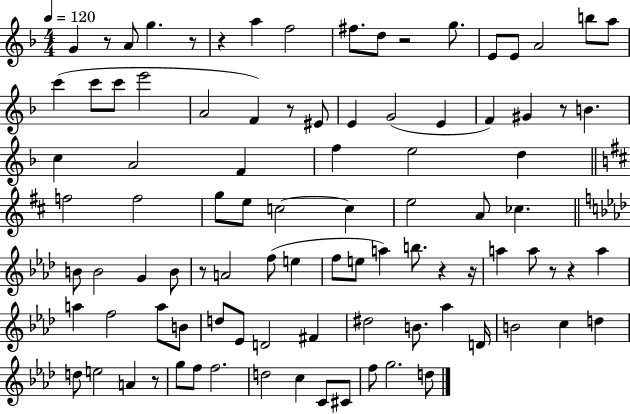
{
  \clef treble
  \numericTimeSignature
  \time 4/4
  \key f \major
  \tempo 4 = 120
  g'4 r8 a'8 g''4. r8 | r4 a''4 f''2 | fis''8. d''8 r2 g''8. | e'8 e'8 a'2 b''8 a''8 | \break c'''4( c'''8 c'''8 e'''2 | a'2 f'4) r8 eis'8 | e'4 g'2( e'4 | f'4) gis'4 r8 b'4. | \break c''4 a'2 f'4 | f''4 e''2 d''4 | \bar "||" \break \key d \major f''2 f''2 | g''8 e''8 c''2~ c''4 | e''2 a'8 ces''4. | \bar "||" \break \key f \minor b'8 b'2 g'4 b'8 | r8 a'2 f''8( e''4 | f''8 e''8 a''4) b''8. r4 r16 | a''4 a''8 r8 r4 a''4 | \break a''4 f''2 a''8 b'8 | d''8 ees'8 d'2 fis'4 | dis''2 b'8. aes''4 d'16 | b'2 c''4 d''4 | \break d''8 e''2 a'4 r8 | g''8 f''8 f''2. | d''2 c''4 c'8 cis'8 | f''8 g''2. d''8 | \break \bar "|."
}